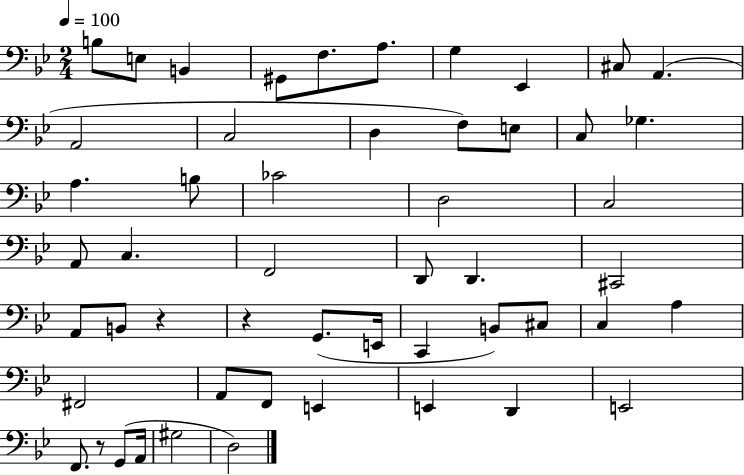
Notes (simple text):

B3/e E3/e B2/q G#2/e F3/e. A3/e. G3/q Eb2/q C#3/e A2/q. A2/h C3/h D3/q F3/e E3/e C3/e Gb3/q. A3/q. B3/e Cb4/h D3/h C3/h A2/e C3/q. F2/h D2/e D2/q. C#2/h A2/e B2/e R/q R/q G2/e. E2/s C2/q B2/e C#3/e C3/q A3/q F#2/h A2/e F2/e E2/q E2/q D2/q E2/h F2/e. R/e G2/e A2/s G#3/h D3/h